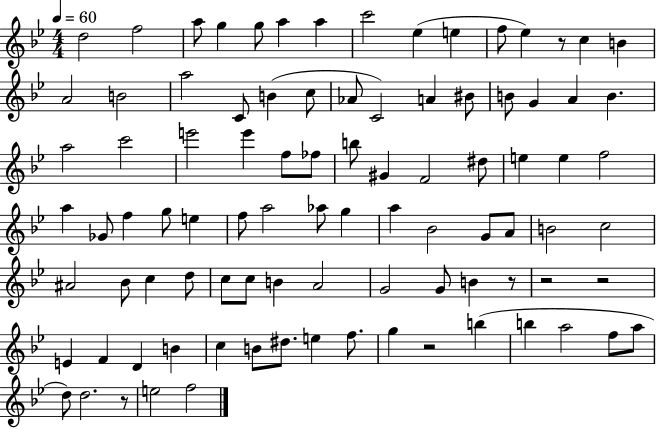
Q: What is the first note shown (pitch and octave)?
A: D5